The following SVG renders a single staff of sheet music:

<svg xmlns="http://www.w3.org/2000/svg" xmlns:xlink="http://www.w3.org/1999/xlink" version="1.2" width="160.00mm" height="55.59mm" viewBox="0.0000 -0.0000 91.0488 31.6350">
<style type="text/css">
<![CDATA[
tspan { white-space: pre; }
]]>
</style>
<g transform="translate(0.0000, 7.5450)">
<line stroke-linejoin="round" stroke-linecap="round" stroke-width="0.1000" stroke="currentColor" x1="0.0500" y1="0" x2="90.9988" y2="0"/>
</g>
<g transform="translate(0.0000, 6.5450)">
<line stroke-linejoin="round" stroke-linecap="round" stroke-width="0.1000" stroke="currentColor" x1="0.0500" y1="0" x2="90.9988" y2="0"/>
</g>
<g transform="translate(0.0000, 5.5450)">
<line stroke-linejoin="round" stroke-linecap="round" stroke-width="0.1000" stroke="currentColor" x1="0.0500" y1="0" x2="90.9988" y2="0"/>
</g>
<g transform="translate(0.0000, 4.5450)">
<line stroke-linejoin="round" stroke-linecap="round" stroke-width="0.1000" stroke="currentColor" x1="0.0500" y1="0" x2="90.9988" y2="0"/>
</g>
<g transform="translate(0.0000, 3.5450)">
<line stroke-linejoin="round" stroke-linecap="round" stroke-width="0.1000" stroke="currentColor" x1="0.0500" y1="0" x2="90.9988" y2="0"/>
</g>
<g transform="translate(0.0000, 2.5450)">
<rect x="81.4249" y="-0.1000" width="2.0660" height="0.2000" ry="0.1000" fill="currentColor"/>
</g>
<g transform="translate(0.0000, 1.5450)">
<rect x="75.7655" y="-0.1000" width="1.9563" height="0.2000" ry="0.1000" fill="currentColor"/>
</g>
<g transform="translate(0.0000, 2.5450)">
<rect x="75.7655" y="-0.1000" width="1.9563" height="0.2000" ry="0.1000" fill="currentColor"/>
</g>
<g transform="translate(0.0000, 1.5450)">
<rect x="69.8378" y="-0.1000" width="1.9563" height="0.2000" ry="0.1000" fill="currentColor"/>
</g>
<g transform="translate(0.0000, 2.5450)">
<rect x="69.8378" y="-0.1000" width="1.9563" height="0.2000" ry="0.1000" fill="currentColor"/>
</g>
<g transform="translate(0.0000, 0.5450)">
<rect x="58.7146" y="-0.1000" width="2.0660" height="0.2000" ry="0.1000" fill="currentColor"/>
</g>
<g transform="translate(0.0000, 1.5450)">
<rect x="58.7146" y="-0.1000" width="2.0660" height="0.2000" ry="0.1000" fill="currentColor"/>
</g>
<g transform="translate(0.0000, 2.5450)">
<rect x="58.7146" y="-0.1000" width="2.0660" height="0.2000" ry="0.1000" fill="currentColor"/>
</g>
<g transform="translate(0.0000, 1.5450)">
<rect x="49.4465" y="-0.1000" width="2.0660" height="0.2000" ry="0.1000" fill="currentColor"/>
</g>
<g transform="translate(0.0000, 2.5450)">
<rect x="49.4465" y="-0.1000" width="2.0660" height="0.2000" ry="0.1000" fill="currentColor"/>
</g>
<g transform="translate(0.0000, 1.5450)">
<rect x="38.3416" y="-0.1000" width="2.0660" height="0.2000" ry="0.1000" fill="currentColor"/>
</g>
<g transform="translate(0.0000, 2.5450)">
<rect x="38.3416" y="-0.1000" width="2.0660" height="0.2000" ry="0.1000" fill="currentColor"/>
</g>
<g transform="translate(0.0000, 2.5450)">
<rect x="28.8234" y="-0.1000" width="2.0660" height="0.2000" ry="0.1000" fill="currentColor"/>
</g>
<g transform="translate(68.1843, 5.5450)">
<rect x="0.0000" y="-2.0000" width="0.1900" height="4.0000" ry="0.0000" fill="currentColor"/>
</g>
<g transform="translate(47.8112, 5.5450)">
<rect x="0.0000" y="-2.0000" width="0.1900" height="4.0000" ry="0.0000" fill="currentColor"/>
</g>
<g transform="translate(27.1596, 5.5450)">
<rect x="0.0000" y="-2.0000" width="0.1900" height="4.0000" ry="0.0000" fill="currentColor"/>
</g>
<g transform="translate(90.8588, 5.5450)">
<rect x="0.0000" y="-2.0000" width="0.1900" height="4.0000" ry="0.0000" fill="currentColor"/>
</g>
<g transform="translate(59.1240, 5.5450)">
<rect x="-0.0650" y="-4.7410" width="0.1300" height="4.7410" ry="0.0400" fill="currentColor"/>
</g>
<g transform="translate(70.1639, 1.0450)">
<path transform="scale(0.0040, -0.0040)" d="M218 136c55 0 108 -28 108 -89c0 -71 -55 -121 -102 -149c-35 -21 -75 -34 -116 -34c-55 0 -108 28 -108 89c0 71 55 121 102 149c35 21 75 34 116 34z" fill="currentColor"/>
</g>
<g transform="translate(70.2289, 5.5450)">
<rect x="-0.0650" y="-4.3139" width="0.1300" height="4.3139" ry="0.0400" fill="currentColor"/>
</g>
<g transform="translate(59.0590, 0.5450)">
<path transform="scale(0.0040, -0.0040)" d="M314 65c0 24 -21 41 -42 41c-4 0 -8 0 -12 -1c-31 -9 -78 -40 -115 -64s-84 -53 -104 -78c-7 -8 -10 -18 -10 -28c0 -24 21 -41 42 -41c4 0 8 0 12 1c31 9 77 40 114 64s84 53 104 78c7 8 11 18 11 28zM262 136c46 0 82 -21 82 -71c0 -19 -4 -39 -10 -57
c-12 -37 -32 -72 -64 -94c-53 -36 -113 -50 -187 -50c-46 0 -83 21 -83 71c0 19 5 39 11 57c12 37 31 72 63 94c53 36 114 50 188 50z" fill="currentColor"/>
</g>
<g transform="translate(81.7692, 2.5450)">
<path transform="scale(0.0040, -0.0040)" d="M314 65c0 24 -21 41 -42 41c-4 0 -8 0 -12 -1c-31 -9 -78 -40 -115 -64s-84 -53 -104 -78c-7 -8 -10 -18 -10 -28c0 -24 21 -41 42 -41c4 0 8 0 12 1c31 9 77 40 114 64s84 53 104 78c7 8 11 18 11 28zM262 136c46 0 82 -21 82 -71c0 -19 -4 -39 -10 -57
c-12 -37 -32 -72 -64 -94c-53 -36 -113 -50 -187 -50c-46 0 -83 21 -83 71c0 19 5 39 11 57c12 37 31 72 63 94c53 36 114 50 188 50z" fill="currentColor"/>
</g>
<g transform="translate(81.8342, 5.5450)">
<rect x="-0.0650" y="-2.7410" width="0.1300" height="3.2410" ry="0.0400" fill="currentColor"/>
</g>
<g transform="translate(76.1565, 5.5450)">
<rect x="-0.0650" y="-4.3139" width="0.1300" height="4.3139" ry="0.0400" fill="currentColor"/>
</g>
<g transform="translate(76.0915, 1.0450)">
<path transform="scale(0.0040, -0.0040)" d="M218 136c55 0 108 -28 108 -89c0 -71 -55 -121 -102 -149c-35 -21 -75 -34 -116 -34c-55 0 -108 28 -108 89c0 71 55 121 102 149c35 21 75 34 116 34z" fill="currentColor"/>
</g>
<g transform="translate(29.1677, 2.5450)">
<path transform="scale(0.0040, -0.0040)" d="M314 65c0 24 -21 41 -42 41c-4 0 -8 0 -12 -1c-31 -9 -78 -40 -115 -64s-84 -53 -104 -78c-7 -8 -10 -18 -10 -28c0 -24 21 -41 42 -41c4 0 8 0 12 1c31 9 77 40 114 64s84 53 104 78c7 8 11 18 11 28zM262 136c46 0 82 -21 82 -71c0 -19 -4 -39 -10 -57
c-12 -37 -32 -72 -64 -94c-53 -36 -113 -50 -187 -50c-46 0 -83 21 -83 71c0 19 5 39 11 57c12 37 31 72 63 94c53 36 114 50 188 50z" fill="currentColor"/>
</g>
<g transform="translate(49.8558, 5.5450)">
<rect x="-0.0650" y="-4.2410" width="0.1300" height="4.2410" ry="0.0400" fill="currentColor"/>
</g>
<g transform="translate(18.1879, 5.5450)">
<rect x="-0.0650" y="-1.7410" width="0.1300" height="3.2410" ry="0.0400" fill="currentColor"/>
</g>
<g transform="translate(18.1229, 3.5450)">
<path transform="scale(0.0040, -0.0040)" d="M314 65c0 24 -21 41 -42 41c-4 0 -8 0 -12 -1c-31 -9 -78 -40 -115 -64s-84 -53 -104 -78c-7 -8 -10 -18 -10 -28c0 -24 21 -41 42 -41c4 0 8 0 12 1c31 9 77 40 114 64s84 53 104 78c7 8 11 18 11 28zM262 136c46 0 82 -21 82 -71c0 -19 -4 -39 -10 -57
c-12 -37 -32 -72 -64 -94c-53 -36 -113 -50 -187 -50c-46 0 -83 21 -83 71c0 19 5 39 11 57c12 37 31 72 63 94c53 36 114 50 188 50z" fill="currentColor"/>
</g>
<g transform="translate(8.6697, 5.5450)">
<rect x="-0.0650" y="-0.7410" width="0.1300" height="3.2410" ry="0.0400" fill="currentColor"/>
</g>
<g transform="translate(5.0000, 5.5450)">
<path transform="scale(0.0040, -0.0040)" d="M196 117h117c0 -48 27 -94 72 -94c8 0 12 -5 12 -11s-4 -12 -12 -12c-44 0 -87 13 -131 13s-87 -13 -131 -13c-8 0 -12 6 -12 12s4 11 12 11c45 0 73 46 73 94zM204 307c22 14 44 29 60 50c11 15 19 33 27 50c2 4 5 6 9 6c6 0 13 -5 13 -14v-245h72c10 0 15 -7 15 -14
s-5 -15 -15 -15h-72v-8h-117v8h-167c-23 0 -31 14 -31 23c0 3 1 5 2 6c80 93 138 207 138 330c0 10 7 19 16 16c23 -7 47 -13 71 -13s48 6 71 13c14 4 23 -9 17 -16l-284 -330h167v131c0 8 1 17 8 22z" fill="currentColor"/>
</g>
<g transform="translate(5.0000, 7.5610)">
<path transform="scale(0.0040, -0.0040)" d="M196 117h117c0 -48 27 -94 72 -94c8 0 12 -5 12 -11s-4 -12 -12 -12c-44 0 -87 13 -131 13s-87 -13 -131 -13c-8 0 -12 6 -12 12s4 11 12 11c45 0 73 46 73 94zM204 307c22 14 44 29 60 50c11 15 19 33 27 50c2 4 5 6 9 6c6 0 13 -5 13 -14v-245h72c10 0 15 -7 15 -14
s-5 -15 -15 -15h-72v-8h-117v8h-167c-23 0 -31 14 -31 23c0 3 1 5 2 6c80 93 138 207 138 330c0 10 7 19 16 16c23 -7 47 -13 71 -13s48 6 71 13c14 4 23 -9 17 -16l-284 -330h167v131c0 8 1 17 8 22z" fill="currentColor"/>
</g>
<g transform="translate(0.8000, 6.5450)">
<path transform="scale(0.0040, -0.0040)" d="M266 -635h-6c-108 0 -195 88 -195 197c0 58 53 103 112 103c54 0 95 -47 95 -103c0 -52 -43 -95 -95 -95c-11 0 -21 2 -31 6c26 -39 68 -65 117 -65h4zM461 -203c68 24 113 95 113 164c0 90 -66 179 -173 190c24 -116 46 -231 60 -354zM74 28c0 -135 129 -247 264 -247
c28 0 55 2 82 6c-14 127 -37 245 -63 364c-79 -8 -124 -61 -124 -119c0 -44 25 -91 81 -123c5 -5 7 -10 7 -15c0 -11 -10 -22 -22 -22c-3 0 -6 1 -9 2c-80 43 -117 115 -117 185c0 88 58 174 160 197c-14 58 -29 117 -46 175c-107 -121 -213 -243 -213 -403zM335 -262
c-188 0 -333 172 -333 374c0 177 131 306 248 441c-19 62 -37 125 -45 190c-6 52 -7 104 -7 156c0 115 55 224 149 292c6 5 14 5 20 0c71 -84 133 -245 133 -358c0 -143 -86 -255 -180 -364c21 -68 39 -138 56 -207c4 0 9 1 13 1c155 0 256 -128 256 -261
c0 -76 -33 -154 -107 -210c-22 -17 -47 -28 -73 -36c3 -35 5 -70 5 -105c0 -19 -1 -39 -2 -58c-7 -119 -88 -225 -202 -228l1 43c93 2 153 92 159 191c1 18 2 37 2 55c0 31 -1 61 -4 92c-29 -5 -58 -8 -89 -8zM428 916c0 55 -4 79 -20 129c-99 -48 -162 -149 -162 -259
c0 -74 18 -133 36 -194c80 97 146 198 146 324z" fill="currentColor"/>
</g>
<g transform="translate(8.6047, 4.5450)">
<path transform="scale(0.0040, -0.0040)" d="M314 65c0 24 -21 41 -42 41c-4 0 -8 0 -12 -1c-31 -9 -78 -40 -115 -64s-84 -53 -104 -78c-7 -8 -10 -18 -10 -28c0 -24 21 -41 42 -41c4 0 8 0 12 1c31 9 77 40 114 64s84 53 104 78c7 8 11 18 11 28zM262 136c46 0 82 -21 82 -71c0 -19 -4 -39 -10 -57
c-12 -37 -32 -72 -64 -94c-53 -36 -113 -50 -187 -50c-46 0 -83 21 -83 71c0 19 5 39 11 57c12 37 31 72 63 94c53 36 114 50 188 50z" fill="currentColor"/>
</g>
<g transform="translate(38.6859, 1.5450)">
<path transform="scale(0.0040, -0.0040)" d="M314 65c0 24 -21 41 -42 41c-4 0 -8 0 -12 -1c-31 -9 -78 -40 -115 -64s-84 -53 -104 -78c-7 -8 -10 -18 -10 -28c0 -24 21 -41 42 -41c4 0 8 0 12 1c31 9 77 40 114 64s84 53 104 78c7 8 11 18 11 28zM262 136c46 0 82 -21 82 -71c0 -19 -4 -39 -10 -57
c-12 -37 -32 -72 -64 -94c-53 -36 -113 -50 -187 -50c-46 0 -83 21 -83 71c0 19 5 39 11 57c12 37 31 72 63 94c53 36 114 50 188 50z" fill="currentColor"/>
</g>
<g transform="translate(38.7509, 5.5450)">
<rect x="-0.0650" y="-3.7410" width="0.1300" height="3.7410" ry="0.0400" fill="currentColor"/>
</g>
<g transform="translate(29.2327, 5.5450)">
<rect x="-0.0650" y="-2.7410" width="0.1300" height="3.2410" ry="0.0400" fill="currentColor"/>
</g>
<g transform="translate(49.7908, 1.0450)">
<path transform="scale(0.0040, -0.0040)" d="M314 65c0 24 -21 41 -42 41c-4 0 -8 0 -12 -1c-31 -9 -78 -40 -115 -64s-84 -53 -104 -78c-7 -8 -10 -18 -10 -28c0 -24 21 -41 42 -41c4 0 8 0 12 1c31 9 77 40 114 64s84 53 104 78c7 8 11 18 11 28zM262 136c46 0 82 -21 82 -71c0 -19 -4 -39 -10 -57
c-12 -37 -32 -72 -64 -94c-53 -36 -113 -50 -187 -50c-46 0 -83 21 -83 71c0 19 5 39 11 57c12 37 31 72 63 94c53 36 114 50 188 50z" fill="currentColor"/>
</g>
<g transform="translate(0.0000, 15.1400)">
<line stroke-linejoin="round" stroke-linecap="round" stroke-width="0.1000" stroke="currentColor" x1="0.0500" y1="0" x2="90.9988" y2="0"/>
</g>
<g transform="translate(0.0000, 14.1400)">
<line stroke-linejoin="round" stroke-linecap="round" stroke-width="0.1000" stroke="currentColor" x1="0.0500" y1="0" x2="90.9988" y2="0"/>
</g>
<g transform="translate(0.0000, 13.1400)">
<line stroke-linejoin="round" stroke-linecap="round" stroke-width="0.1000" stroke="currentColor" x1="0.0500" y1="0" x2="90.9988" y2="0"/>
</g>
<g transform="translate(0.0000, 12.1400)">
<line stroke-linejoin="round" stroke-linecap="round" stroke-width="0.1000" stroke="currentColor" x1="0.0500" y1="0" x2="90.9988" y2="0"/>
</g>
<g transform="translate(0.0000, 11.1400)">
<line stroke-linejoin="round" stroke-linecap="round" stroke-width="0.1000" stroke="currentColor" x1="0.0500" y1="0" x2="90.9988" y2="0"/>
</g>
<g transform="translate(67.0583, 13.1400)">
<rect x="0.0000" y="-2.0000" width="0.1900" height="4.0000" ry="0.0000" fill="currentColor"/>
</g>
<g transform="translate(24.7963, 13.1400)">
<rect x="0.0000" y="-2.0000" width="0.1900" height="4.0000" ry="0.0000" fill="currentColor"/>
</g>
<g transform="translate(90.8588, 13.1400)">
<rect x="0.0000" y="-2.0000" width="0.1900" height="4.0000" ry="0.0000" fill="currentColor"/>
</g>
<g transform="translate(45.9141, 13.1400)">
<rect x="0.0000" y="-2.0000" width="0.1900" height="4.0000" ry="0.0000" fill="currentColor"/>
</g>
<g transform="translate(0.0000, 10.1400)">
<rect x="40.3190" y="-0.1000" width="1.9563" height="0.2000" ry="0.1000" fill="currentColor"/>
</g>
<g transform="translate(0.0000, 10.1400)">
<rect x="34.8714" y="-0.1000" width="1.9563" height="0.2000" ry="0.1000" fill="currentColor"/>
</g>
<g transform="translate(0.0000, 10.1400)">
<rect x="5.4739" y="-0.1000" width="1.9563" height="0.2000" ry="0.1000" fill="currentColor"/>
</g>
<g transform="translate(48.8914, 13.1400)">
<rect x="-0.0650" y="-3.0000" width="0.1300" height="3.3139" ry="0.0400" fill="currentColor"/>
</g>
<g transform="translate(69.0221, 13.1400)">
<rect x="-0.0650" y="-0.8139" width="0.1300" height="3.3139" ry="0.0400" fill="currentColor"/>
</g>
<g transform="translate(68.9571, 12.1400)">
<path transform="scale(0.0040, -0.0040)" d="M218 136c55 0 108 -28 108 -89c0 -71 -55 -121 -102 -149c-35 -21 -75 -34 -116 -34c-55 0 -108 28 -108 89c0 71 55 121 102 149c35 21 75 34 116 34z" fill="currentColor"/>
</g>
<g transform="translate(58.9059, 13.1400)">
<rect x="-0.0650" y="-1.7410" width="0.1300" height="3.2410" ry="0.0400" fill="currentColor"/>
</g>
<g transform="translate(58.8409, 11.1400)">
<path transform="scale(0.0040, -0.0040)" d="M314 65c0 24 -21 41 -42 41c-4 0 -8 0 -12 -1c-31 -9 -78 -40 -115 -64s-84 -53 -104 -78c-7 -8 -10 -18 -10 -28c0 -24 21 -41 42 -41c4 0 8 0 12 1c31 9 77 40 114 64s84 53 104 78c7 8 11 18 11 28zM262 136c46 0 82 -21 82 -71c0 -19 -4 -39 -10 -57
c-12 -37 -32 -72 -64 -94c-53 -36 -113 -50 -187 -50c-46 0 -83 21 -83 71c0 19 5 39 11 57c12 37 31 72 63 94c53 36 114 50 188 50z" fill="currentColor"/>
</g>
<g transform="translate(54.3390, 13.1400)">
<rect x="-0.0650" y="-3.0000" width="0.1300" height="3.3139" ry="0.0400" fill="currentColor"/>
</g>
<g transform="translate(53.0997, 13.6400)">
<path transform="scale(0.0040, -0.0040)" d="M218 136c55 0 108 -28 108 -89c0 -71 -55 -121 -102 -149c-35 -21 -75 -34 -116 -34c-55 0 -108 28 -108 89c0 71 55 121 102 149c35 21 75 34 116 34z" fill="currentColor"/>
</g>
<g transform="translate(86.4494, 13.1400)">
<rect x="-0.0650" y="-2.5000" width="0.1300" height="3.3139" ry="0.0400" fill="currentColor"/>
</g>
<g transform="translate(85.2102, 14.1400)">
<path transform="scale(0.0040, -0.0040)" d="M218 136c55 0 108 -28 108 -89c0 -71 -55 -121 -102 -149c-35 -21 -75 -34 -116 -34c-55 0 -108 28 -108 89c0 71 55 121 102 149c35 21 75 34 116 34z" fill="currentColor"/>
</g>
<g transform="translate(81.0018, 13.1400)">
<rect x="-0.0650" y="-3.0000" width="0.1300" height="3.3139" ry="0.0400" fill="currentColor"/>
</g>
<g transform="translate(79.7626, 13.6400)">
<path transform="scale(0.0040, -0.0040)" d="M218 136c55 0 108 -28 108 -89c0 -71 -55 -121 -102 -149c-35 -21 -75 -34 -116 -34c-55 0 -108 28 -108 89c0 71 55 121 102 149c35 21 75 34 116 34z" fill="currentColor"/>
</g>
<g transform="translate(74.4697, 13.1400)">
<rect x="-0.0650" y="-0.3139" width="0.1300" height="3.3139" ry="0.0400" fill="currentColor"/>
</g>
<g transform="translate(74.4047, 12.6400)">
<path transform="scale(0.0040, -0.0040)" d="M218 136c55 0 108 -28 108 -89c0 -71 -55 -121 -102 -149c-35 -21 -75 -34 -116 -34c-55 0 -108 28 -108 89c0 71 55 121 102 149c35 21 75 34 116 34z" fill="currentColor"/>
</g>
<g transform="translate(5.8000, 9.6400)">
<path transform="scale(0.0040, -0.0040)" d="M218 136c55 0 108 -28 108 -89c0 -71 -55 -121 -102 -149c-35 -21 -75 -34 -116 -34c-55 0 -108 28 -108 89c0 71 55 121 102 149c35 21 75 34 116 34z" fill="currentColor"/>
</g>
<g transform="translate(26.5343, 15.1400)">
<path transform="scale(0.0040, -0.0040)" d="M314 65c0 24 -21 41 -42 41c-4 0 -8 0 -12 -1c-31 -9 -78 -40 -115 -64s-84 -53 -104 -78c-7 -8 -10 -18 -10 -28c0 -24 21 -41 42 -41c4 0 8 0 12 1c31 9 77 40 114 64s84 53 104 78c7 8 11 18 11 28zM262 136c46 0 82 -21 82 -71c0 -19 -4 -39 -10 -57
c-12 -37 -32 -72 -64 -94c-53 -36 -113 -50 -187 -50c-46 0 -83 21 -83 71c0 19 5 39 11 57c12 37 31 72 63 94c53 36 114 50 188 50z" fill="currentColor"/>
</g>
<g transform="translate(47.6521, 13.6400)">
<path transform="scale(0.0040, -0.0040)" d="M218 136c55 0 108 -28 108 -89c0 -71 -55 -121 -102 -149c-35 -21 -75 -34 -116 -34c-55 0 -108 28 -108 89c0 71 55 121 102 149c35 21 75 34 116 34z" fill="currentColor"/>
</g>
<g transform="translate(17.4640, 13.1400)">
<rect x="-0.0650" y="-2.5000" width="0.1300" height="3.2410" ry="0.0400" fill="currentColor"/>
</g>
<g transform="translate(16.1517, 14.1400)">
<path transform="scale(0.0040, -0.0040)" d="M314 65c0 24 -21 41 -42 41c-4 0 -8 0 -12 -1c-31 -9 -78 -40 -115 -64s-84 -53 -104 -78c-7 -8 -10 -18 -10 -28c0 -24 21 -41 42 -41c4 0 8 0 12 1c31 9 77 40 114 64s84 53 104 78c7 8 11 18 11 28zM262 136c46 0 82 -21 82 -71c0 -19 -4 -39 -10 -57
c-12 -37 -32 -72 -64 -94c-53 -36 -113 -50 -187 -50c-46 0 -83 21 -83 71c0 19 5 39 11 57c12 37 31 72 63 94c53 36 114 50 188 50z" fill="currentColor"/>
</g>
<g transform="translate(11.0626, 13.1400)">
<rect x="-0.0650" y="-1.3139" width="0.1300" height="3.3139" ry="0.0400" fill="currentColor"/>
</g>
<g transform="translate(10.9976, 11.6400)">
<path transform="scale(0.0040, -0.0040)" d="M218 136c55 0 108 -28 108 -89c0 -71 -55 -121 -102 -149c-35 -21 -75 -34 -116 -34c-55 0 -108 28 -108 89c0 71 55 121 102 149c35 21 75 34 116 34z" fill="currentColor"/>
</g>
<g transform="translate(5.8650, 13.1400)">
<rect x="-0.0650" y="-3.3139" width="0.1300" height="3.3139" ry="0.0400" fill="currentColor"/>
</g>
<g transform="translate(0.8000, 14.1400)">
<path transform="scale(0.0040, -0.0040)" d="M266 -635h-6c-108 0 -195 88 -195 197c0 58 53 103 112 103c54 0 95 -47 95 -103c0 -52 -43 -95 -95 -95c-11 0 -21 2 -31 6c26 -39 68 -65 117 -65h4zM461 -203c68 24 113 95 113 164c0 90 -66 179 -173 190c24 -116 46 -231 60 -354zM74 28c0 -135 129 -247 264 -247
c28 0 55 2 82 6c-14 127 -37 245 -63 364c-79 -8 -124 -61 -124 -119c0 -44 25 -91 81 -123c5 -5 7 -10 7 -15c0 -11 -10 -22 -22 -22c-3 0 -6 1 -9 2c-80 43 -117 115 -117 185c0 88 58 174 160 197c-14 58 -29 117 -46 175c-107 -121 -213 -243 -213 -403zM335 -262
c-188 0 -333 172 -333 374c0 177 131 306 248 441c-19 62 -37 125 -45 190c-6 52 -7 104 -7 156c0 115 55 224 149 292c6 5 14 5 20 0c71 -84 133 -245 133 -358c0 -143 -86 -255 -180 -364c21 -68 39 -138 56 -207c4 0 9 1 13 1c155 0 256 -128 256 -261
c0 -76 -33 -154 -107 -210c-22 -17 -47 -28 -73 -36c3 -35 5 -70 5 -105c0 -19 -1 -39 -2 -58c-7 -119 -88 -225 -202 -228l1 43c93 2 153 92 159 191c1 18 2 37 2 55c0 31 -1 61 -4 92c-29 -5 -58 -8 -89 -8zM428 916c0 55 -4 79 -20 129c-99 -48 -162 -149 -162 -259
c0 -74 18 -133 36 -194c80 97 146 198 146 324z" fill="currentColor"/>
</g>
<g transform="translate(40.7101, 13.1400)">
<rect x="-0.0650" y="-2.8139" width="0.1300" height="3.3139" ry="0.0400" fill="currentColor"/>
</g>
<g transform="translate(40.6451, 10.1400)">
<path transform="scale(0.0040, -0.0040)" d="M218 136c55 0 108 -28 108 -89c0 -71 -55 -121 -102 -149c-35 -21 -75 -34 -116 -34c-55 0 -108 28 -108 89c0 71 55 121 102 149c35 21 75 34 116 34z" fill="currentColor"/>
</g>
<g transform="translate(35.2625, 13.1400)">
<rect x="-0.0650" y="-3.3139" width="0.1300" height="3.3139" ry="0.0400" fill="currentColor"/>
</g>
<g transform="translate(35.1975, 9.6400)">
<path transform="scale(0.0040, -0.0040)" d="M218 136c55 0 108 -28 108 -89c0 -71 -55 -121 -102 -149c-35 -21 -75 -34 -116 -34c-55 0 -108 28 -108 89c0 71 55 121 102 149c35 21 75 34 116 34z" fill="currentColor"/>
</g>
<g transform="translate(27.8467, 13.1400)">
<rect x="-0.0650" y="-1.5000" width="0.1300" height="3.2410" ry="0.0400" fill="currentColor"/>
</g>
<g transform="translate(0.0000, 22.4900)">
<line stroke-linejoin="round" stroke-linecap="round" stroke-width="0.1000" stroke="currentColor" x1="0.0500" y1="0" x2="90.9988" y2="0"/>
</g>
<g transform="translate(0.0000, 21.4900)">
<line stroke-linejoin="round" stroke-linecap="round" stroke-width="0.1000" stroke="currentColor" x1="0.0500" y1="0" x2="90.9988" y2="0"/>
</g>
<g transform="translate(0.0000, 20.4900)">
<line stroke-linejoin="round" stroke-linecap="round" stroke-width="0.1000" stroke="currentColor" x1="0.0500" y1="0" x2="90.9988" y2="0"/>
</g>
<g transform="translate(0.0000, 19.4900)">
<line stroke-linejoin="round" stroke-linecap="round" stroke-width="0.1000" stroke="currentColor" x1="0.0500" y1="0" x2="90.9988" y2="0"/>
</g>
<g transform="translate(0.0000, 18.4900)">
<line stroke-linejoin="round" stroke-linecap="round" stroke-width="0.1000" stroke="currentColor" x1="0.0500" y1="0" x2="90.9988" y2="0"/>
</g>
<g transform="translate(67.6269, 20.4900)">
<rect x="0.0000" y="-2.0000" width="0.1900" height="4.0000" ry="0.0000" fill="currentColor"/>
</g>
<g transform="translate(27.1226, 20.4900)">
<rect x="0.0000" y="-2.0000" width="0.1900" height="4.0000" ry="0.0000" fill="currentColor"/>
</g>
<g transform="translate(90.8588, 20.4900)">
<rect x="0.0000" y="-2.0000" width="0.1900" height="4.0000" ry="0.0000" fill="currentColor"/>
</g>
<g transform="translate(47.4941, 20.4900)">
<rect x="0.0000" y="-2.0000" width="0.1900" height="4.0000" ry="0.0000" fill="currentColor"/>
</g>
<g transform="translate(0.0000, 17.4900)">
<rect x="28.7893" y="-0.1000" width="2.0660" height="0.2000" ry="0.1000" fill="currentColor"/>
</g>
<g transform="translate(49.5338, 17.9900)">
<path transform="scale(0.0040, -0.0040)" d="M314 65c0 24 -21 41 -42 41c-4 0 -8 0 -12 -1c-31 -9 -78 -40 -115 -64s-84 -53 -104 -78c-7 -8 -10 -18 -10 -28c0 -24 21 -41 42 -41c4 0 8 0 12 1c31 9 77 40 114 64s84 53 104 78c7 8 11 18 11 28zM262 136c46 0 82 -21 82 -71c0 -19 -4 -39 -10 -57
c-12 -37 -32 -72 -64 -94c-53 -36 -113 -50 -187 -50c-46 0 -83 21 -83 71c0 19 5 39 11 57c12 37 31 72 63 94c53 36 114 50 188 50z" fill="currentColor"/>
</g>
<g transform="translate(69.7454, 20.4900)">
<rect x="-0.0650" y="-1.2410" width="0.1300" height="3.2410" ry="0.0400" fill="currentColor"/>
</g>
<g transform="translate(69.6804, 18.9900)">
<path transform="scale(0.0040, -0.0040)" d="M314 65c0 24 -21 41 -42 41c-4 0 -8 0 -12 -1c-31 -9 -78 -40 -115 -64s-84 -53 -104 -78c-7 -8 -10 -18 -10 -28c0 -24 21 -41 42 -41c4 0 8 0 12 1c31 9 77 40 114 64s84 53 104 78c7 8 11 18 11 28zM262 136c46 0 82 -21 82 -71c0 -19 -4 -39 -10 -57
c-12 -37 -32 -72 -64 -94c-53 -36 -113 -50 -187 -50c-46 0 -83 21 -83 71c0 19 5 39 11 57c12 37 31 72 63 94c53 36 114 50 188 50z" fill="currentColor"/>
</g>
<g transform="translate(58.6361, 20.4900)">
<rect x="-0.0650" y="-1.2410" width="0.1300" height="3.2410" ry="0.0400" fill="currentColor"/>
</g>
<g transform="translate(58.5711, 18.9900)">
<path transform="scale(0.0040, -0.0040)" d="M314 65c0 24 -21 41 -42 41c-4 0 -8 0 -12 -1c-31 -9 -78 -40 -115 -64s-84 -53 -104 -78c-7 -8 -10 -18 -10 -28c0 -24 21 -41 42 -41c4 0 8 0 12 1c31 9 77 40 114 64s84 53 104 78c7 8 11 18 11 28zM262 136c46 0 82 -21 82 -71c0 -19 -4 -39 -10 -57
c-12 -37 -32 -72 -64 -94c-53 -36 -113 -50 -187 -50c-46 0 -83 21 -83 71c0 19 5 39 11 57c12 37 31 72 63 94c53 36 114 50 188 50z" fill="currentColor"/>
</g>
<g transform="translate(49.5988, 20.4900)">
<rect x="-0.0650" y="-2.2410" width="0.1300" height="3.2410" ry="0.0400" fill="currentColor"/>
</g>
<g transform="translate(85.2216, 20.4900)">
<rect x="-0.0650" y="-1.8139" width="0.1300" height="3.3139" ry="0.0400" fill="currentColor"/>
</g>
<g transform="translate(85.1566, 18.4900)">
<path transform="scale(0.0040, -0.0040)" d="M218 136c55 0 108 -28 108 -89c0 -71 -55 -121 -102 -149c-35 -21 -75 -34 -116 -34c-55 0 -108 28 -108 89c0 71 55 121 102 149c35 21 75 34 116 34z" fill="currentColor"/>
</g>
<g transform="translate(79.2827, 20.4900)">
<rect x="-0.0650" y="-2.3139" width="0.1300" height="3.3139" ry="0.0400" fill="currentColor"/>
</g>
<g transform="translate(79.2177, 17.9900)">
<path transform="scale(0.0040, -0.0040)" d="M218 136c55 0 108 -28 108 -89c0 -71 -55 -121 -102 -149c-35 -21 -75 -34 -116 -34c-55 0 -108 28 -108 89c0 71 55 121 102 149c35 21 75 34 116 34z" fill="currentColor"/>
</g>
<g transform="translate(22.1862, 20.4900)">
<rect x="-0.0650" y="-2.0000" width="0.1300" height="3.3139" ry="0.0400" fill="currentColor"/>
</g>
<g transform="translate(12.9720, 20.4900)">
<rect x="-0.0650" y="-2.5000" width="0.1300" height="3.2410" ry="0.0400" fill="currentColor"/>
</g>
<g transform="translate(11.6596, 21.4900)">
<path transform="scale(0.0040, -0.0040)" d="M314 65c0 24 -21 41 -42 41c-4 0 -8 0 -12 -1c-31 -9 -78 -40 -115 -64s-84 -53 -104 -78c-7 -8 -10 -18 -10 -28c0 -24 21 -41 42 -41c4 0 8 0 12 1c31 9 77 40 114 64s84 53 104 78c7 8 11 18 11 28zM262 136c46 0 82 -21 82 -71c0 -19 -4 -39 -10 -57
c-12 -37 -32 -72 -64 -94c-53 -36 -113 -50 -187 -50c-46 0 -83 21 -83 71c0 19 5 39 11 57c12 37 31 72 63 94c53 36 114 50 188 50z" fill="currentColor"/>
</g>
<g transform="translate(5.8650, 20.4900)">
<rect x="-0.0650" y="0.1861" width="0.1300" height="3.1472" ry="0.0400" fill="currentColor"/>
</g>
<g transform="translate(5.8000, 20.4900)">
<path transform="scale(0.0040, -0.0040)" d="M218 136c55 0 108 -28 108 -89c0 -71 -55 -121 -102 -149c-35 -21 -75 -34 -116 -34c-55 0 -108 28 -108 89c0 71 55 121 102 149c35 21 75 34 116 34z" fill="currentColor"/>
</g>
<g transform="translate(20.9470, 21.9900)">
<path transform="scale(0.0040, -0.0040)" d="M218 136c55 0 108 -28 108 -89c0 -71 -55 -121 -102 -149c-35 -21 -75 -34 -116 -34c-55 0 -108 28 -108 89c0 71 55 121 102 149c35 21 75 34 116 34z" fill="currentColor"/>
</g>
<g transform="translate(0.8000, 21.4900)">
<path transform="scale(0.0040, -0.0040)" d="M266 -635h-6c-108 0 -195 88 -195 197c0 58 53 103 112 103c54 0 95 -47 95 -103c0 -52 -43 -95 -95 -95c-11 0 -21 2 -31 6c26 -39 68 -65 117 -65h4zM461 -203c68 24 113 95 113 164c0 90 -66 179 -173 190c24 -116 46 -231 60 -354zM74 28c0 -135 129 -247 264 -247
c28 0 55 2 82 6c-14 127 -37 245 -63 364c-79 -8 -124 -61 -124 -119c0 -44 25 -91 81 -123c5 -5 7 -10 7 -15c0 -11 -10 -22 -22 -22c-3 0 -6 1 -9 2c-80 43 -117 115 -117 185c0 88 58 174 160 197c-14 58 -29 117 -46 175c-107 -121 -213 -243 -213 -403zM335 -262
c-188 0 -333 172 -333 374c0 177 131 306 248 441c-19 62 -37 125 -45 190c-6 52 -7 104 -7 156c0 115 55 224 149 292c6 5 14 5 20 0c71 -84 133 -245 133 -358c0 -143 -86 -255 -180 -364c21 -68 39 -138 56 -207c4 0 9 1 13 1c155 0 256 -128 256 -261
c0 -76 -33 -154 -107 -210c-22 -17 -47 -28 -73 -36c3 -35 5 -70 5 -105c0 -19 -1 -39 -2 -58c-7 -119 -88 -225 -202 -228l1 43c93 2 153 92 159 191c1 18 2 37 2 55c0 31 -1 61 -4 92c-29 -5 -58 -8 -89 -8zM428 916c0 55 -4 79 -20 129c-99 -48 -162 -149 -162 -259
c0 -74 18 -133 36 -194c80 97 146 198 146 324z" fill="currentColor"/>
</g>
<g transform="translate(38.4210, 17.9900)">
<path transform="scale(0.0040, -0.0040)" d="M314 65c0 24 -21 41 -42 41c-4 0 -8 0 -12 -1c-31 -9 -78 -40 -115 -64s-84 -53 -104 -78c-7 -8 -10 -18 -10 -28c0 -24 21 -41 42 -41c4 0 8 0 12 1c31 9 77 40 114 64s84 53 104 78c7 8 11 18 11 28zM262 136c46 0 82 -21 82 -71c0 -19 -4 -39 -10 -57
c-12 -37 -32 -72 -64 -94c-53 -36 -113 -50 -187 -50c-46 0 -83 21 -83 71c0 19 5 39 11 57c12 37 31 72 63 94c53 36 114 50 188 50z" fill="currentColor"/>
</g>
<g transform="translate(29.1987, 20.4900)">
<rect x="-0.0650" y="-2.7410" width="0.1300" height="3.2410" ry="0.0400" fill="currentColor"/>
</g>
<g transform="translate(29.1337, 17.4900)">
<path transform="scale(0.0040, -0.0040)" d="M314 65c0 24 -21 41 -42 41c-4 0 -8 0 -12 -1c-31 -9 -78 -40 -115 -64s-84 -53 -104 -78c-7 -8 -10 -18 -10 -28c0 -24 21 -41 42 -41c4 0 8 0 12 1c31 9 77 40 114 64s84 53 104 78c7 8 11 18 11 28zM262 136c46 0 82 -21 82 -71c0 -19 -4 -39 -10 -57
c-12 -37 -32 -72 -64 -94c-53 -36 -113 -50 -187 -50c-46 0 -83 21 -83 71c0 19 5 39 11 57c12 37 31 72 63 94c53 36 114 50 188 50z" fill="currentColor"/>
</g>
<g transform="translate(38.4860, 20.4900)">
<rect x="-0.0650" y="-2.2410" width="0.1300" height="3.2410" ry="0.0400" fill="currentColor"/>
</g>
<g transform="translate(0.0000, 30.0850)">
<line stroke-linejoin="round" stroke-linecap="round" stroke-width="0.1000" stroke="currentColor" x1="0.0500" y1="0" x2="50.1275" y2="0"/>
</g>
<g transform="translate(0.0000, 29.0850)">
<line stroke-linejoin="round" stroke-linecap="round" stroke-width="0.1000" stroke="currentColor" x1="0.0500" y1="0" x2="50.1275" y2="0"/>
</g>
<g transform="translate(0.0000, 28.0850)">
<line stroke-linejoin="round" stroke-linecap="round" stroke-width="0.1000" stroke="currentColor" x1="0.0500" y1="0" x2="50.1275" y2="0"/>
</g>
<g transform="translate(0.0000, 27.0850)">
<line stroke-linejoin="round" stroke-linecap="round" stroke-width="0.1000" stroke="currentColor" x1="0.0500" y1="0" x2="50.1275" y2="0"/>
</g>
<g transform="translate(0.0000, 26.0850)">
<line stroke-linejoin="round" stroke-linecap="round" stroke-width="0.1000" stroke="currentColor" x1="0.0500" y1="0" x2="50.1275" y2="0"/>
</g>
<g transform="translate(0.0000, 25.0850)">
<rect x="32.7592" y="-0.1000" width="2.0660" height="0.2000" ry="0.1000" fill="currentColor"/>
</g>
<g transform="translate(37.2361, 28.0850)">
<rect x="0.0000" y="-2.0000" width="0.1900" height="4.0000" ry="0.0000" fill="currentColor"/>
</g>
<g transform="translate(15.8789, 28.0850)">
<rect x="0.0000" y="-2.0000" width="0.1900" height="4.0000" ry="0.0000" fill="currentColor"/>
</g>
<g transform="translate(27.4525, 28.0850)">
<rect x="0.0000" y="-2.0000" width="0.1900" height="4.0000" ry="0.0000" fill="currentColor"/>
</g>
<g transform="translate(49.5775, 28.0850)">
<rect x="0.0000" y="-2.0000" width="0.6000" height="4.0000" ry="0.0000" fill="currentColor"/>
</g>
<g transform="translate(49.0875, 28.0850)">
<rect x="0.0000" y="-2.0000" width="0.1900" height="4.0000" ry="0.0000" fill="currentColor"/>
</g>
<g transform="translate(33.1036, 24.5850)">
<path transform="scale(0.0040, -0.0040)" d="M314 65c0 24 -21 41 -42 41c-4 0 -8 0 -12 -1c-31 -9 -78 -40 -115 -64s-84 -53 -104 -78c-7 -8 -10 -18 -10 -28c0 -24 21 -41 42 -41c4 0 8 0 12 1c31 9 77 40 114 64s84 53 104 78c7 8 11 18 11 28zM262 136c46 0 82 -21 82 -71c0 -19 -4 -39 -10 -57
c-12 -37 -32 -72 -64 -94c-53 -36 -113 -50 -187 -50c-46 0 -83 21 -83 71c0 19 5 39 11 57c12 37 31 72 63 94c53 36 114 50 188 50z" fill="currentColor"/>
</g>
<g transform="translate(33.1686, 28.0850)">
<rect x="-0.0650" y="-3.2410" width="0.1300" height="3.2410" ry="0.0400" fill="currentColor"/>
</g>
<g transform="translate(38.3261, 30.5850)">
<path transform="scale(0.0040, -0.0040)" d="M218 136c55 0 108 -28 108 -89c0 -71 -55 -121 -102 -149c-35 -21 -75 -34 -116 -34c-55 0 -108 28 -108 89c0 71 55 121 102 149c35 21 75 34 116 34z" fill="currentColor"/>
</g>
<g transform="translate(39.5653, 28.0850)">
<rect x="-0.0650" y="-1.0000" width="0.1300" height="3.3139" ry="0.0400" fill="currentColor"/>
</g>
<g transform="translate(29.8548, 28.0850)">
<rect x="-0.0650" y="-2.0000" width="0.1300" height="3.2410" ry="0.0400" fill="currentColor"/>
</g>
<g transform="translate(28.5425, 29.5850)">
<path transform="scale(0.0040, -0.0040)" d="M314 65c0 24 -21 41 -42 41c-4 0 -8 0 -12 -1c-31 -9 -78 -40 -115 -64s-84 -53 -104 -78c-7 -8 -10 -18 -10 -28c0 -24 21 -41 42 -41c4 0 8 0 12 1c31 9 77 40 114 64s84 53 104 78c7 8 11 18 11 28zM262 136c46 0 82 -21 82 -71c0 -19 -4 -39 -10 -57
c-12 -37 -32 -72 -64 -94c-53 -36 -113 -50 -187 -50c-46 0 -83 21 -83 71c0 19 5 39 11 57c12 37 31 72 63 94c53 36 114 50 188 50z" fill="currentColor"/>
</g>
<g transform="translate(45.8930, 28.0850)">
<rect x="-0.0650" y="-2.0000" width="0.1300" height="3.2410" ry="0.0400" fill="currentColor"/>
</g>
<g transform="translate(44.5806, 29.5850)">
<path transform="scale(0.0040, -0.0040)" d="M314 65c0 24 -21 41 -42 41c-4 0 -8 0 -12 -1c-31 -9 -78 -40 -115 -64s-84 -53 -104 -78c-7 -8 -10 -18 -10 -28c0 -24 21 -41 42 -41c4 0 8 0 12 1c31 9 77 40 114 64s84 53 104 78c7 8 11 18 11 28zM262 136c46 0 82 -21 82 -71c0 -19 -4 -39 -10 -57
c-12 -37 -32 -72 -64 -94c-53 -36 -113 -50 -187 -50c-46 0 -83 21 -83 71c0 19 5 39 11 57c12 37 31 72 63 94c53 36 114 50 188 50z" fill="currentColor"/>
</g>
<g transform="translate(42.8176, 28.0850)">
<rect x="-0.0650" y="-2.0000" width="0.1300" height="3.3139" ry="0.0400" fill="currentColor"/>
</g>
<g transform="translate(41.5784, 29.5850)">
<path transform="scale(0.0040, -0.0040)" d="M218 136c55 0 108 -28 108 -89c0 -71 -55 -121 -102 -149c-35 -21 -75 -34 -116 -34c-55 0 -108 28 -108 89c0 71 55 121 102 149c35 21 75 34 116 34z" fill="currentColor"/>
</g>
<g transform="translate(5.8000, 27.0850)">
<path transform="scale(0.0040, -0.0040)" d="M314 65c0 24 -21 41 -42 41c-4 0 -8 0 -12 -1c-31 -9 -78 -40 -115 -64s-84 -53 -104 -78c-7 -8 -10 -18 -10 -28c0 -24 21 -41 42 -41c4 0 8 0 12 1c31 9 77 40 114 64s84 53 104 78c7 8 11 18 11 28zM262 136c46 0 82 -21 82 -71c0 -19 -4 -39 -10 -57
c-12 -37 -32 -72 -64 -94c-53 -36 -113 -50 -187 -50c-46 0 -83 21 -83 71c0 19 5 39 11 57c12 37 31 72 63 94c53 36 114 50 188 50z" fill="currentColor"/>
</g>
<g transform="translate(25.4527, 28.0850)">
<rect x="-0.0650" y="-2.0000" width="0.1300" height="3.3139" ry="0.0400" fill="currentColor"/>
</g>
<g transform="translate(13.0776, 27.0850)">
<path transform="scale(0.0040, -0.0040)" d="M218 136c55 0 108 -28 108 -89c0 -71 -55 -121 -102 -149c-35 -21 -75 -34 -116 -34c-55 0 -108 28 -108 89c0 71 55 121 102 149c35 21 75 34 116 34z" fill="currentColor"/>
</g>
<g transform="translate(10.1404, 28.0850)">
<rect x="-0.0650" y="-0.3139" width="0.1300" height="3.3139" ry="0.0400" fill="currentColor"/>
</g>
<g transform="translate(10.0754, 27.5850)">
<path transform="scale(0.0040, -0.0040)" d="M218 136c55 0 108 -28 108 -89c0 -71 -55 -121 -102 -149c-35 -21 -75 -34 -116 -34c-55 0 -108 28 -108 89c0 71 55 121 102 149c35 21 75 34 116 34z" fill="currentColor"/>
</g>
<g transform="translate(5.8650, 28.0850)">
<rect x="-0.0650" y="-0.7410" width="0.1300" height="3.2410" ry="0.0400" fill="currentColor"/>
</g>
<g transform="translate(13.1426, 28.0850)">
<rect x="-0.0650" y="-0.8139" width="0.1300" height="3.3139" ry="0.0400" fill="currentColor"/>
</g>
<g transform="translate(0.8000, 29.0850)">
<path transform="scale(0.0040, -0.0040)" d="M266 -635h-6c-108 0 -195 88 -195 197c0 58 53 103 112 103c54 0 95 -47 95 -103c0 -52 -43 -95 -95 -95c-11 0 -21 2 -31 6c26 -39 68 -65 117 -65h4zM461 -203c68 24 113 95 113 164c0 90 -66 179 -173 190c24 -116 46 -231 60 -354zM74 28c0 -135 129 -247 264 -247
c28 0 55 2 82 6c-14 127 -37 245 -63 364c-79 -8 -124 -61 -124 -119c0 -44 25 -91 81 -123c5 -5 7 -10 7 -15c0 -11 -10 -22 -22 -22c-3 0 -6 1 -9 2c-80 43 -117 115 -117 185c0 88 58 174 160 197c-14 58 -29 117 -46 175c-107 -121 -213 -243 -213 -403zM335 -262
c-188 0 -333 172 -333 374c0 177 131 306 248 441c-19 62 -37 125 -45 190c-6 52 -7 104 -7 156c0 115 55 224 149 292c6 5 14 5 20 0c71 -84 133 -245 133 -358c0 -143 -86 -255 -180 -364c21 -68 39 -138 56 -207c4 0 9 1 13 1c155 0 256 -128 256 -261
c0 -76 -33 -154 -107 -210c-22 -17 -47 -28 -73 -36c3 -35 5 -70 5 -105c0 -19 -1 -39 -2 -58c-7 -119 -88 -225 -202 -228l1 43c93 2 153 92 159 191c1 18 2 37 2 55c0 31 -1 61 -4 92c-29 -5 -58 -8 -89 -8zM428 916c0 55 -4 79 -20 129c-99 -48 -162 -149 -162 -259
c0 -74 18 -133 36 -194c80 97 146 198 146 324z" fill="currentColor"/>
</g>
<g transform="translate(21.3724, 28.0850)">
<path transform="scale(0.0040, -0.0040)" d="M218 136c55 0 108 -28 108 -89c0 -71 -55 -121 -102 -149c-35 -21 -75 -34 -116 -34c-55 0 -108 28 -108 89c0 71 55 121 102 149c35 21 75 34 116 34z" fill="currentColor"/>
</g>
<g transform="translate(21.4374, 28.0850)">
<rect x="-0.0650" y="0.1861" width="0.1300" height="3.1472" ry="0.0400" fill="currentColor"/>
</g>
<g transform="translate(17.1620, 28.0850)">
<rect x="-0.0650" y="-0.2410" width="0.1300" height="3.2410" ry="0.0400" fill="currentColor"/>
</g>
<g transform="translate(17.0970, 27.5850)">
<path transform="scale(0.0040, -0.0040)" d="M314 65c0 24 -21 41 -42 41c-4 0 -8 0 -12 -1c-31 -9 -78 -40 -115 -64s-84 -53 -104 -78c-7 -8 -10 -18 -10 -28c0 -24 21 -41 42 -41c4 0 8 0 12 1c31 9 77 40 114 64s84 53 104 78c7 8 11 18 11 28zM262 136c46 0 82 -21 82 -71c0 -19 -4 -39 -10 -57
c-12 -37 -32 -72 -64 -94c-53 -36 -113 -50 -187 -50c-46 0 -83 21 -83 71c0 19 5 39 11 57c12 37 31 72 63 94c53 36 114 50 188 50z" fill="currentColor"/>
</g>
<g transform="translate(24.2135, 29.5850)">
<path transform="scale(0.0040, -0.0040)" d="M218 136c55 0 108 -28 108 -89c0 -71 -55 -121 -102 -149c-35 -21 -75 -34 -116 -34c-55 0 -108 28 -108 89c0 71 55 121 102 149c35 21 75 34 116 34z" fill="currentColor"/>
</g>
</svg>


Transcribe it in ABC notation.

X:1
T:
M:4/4
L:1/8
K:C
d4 f4 | a4 c'4 | d'4 e'4 | d'2 d'2 a4 |
b2 e2 G4 | E4 b2 a2 | A2 A2 f4 | d2 c2 A2 G2 |
B2 G4 F2 | a4 g4 | g4 e4 | e4 g2 f2 |
d4 c2 d2 | c4 B2 F2 | F4 b4 | D2 F2 F4 |]